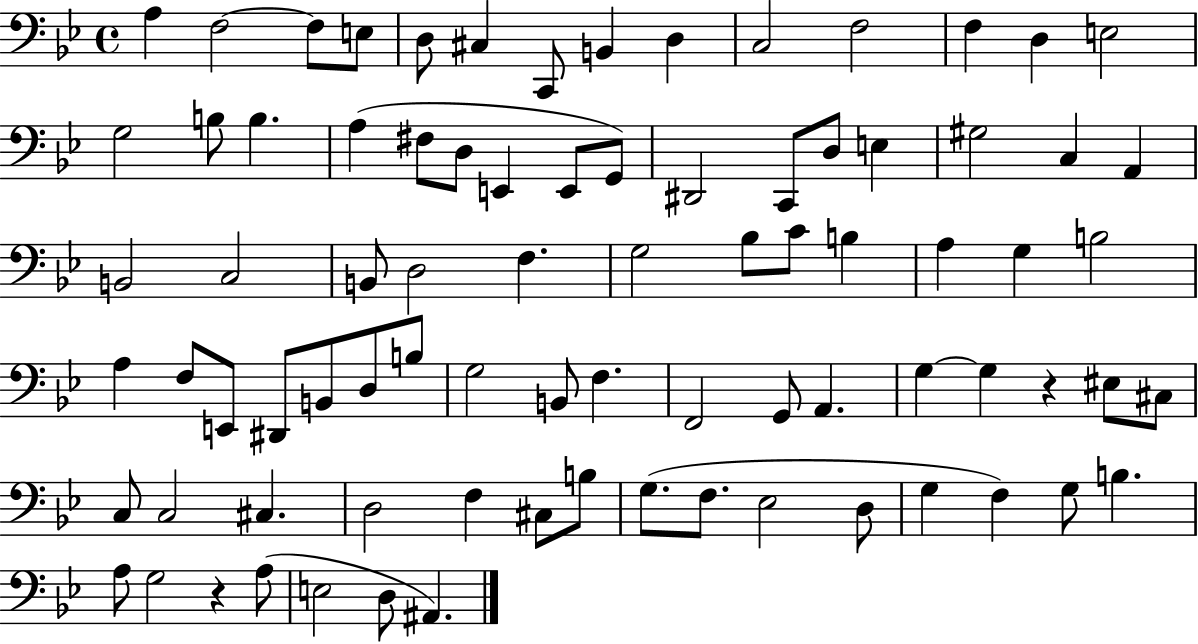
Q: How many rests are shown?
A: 2